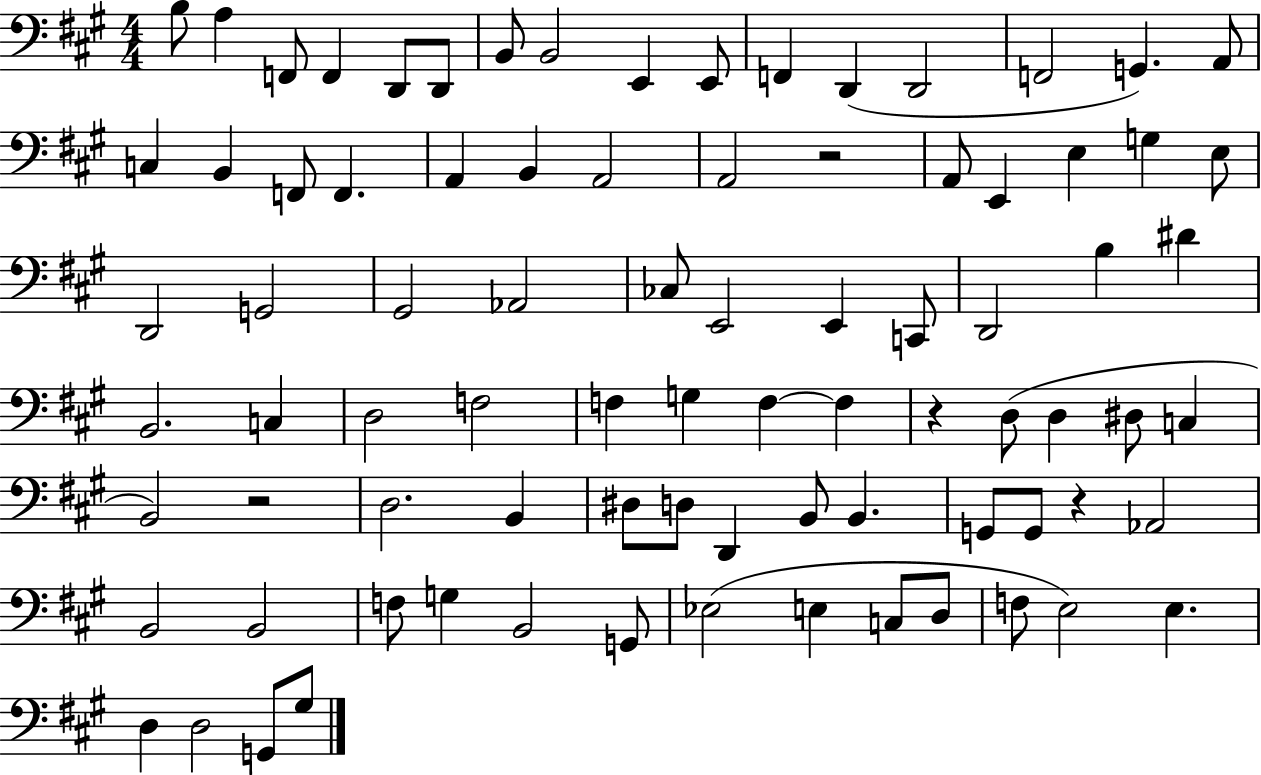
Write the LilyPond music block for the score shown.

{
  \clef bass
  \numericTimeSignature
  \time 4/4
  \key a \major
  b8 a4 f,8 f,4 d,8 d,8 | b,8 b,2 e,4 e,8 | f,4 d,4( d,2 | f,2 g,4.) a,8 | \break c4 b,4 f,8 f,4. | a,4 b,4 a,2 | a,2 r2 | a,8 e,4 e4 g4 e8 | \break d,2 g,2 | gis,2 aes,2 | ces8 e,2 e,4 c,8 | d,2 b4 dis'4 | \break b,2. c4 | d2 f2 | f4 g4 f4~ f4 | r4 d8( d4 dis8 c4 | \break b,2) r2 | d2. b,4 | dis8 d8 d,4 b,8 b,4. | g,8 g,8 r4 aes,2 | \break b,2 b,2 | f8 g4 b,2 g,8 | ees2( e4 c8 d8 | f8 e2) e4. | \break d4 d2 g,8 gis8 | \bar "|."
}